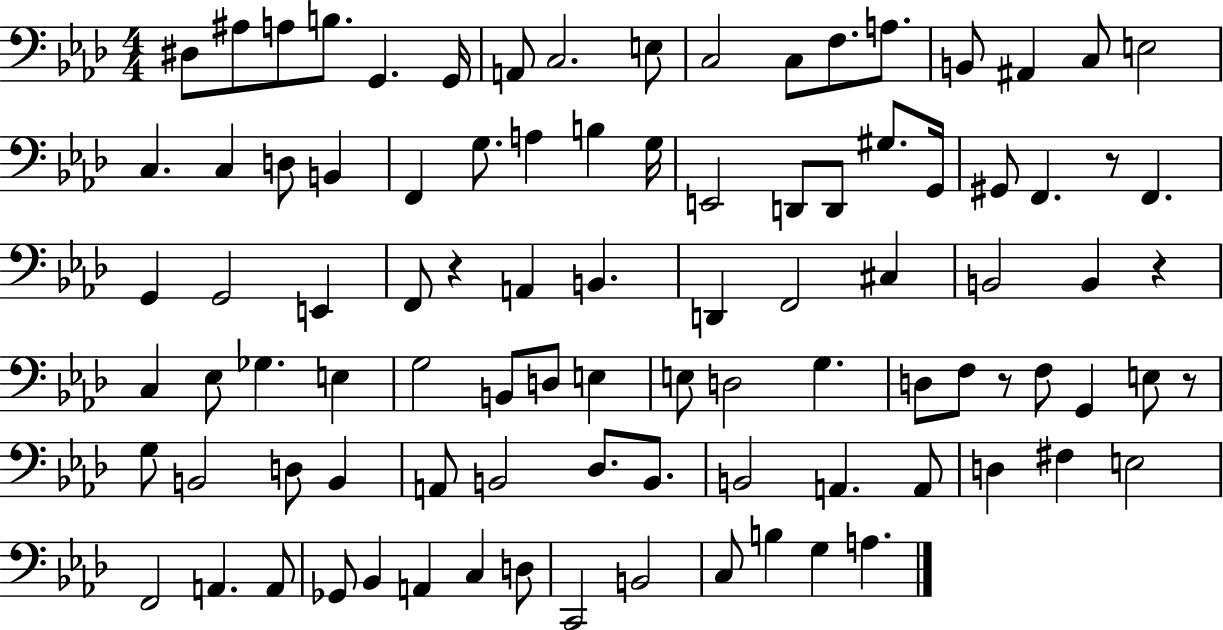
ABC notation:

X:1
T:
M:4/4
L:1/8
K:Ab clef=bass
^D, ^A, =A, =B,3/2 G,,3 G,,/2 | =A,, C,6 =E, | C,4 C, F,3/2 =A,3/2 | =B,, ^A,,2 C, =E,4 |
C,3 C,2 =D, =B,,2 | F,,2 G,3/2 =A,2 =B,2 G,/2 | =E,,4 =D,, =D,, ^G,3/2 =G,,/2 | ^G,, F,,3 z F,,3 |
G,,2 G,,4 =E,,2 | F,, z2 =A,,2 =B,,3 | =D,,2 F,,4 ^C,2 | =B,,4 =B,,2 z2 |
C,2 E, _G,3 =E,2 | G,4 =B,, =D, =E,2 | =E, =D,4 G,3 | =D, F, z F, G,,2 =E, z |
G, =B,,4 =D, =B,,2 | =A,, =B,,4 D,3/2 =B,,3/2 | =B,,4 =A,,3 =A,, | =D,2 ^F,2 =E,4 |
F,,4 =A,,3 =A,, | _G,, B,,2 =A,,2 C,2 =D, | C,,4 =B,,4 | C, =B,2 G,2 =A,3 |]